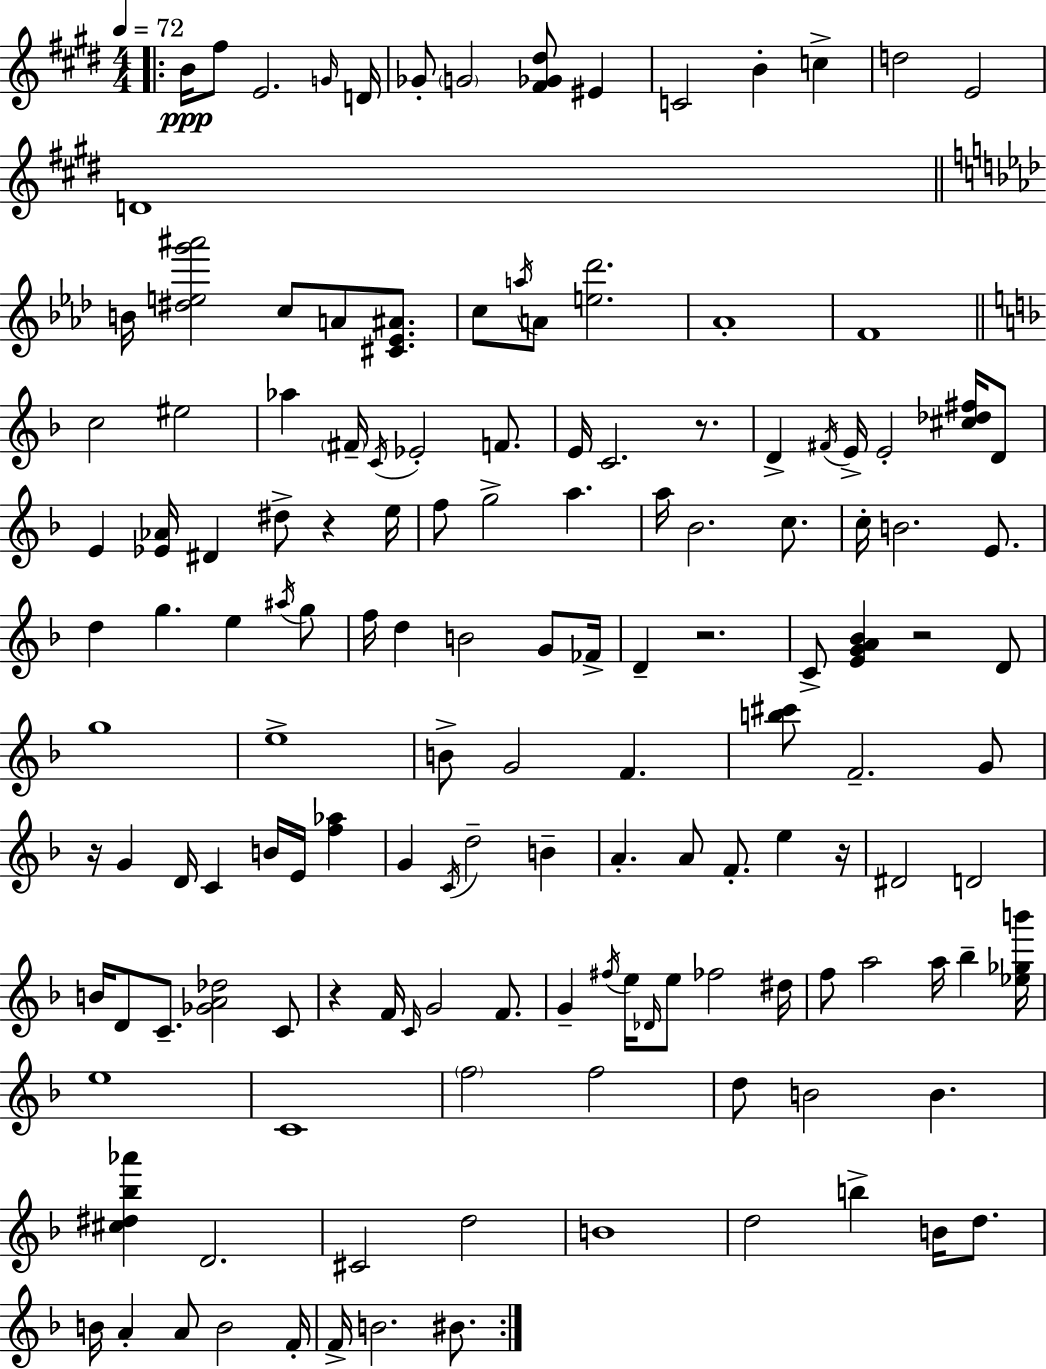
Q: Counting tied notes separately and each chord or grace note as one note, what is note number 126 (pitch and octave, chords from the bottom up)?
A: B4